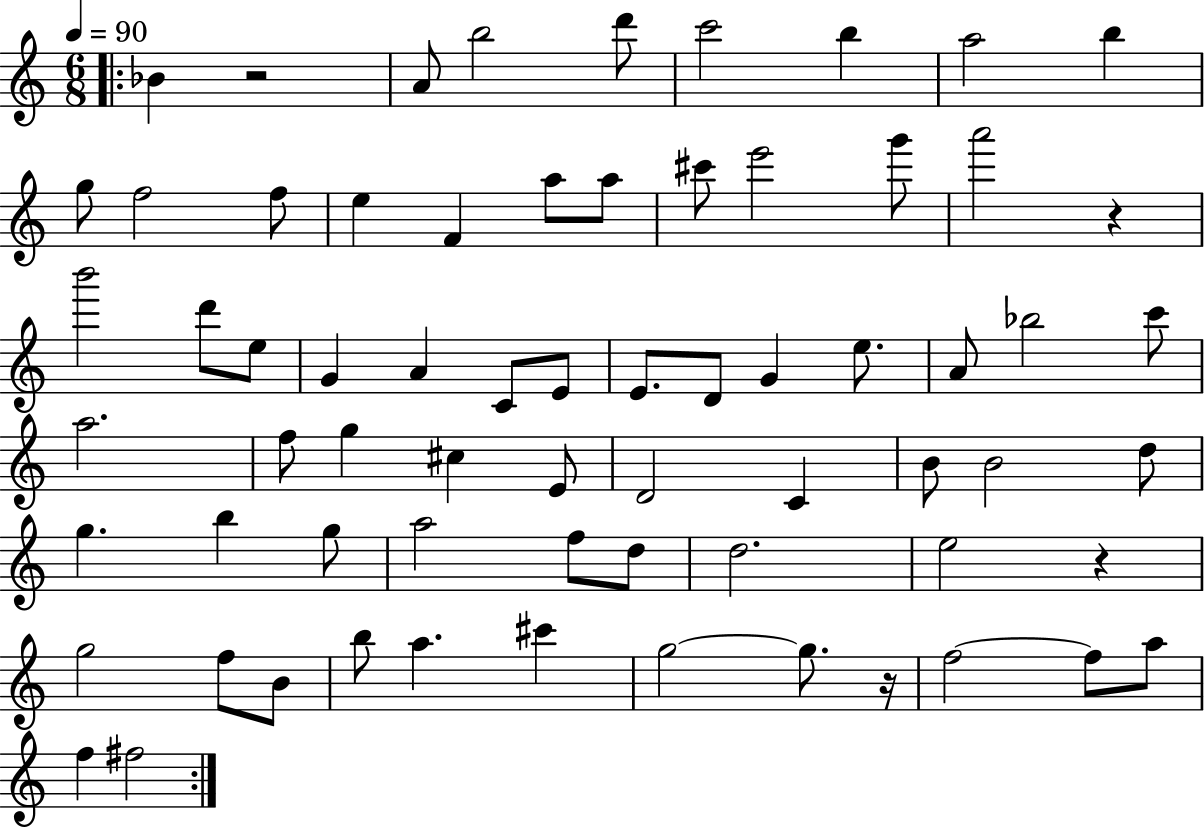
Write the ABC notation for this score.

X:1
T:
M:6/8
L:1/8
Q:1/4=90
K:C
|: _B2 z4 | A b4 d' | c'4 b2 | a4 b2 |
g f4 f | e2 F2 a a | ^c' e'4 g' | a'4 z2 |
b'4 d' e | G2 A2 C E | E3/2 D G2 e3/2 | A _b4 c' |
a6 | f g2 ^c2 E | D4 C2 | B B4 d |
g3 b2 g | a4 f d | d6 | e4 z2 |
g4 f B | b a3 ^c'2 | g4- g3/2 z/2 | f4- f a |
f2 ^f4 :|